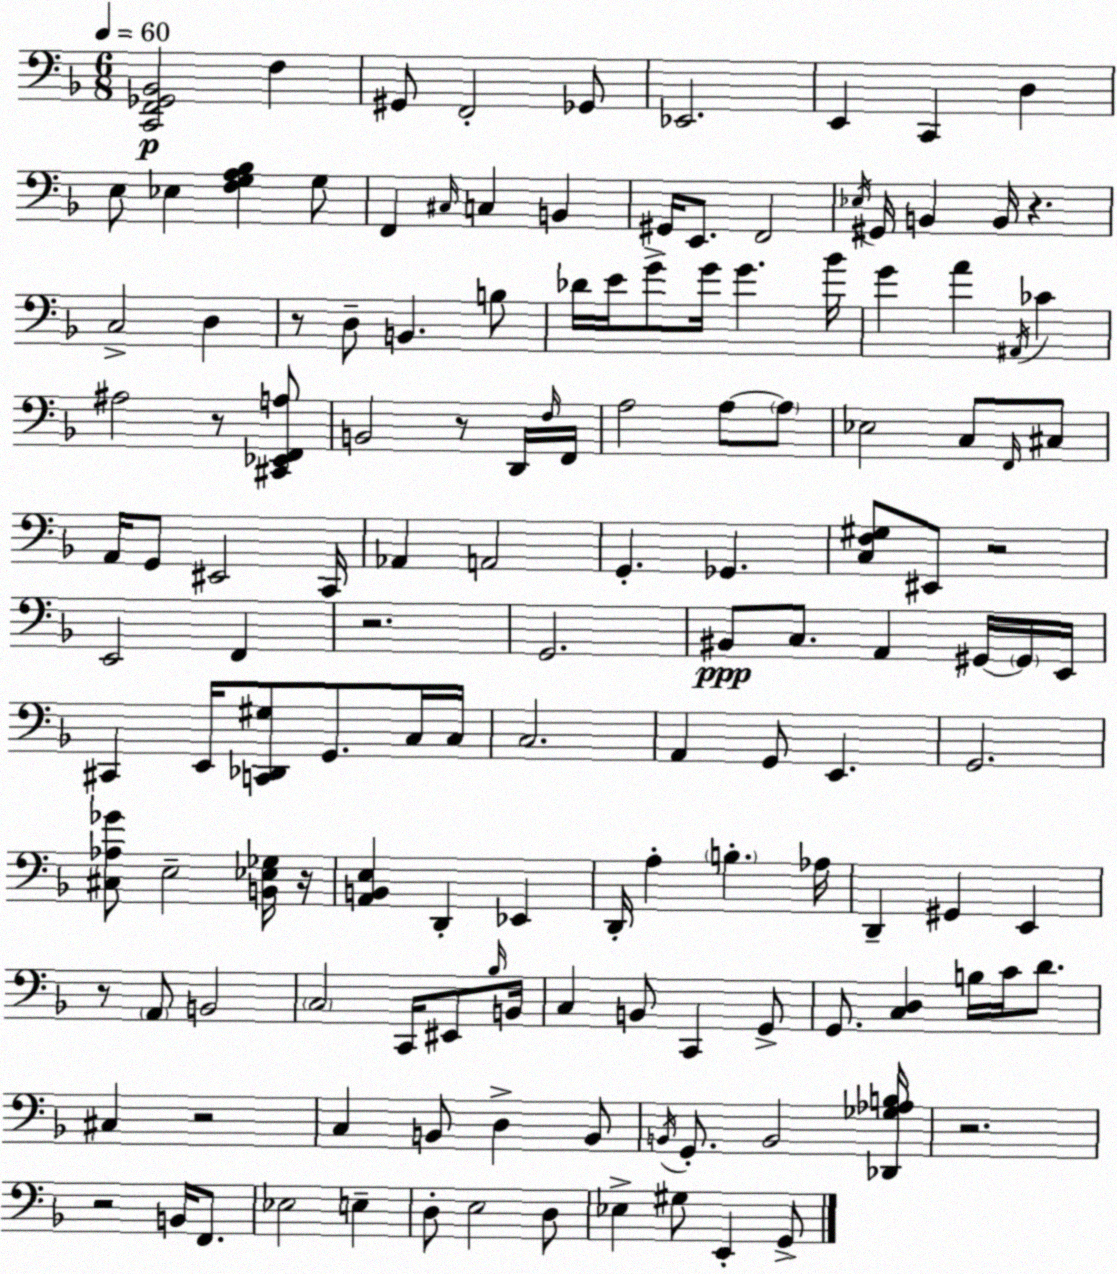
X:1
T:
M:6/8
L:1/8
Q:1/4=60
K:F clef=bass
!p![C,,F,,_G,,B,,]4 F,2 | ^G,, .F,,4 _G,, | _E,,6 | E,,2 C,,2 D,2 |
E, _E,2 [F,G,A,B,]2 G, | F,,2 {^C,/2} =C,2 =B,,2 | ^G,,/2 E,,3/2 F,,4 | {/_E,/2} ^G,,/2 =B,,2 =B,,/2 z3 |
!accent!C,4 D,2 | z !tenuto!D, =B,,3 =B, | _D/2 E/2 !accent!G G/2 G3 B/2 | G2 A2 {/^A,,/2} _C2 |
^A,4 z [^C,,_E,,F,,=A,] | =B,,4 z D,,/2 {F,/2} F,,/2 | A,4 A,- A, | _E,4 C, {F,,/2} ^C, |
A,,/2 G,, ^E,,4 C,,/2 | _A,,2 =A,,4 | .G,,3 _G,,3 | [C,F,^G,] ^E,, z4 |
E,,4 F,,2 | z6 | G,,6 | !ppp!^B,, C,3/2 A,,2 ^G,,/2- ^G,,/2 E,,/2 |
^C,,2 E,,/2 [=C,,_D,,^G,] =G,,3/2 =C,/2 =C,/2 | C,6 | A,,2 G,, E,,3 | G,,6 |
[^C,_A,_G] !tenuto!E,4 [=B,,_E,_G,]/2 z/2 | [A,,=B,,E,]2 .D,,2 _E,,2 | .D,,/2 .A,2 .=B,3 _A,/2 | !tenuto!D,,2 ^G,,2 E,,2 |
z A,, =B,,4 | C,4 C,,/2 ^E,, {B,/2} =B,,/2 | C,2 =B,, C,,2 !accent!G,, | G,,3/2 [C,D,]2 =B,/2 C/2 D3/2 |
^C,2 z4 | C,2 =B,, !accent!D,2 =B,, | {/=B,,/2} .G,,3/2 =B,,4 [_D,,_G,_A,=B,]/2 | z6 |
z4 =B,,/2 F,,3/2 | _E,4 !tenuto!=E,2 | .D, E,4 D, | !accent!_E,2 ^G, .=E,,2 !accent!=G,, |]